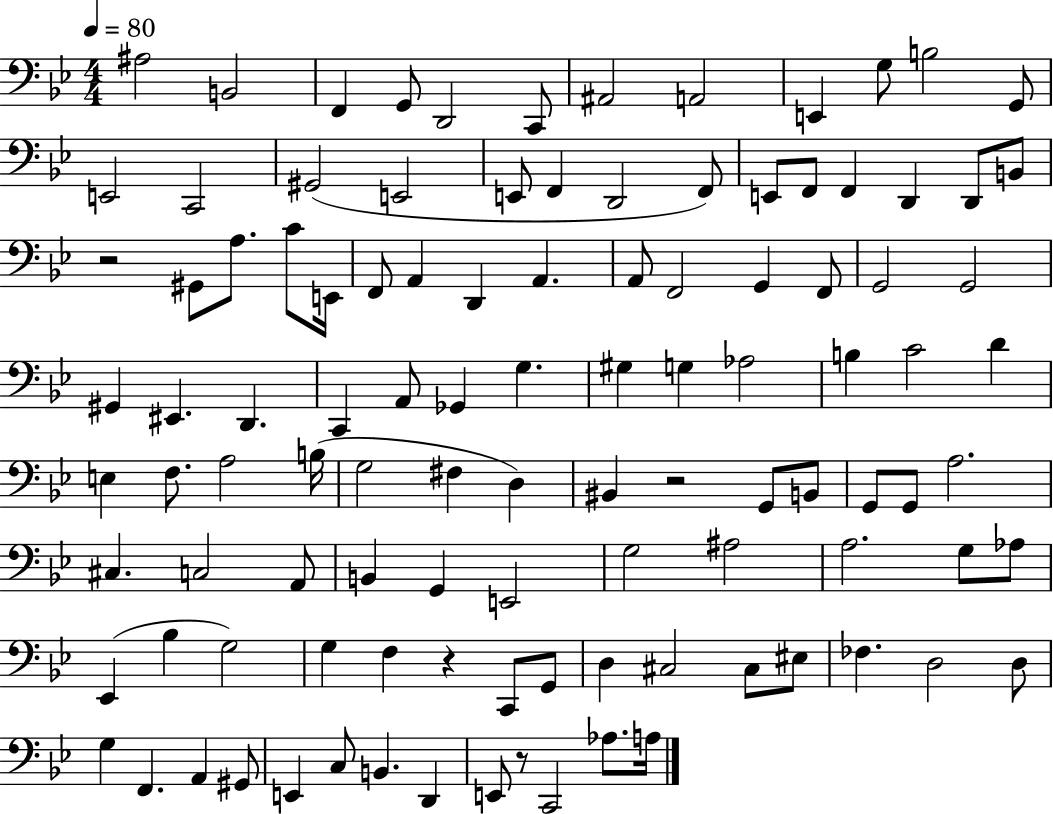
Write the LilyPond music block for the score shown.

{
  \clef bass
  \numericTimeSignature
  \time 4/4
  \key bes \major
  \tempo 4 = 80
  ais2 b,2 | f,4 g,8 d,2 c,8 | ais,2 a,2 | e,4 g8 b2 g,8 | \break e,2 c,2 | gis,2( e,2 | e,8 f,4 d,2 f,8) | e,8 f,8 f,4 d,4 d,8 b,8 | \break r2 gis,8 a8. c'8 e,16 | f,8 a,4 d,4 a,4. | a,8 f,2 g,4 f,8 | g,2 g,2 | \break gis,4 eis,4. d,4. | c,4 a,8 ges,4 g4. | gis4 g4 aes2 | b4 c'2 d'4 | \break e4 f8. a2 b16( | g2 fis4 d4) | bis,4 r2 g,8 b,8 | g,8 g,8 a2. | \break cis4. c2 a,8 | b,4 g,4 e,2 | g2 ais2 | a2. g8 aes8 | \break ees,4( bes4 g2) | g4 f4 r4 c,8 g,8 | d4 cis2 cis8 eis8 | fes4. d2 d8 | \break g4 f,4. a,4 gis,8 | e,4 c8 b,4. d,4 | e,8 r8 c,2 aes8. a16 | \bar "|."
}